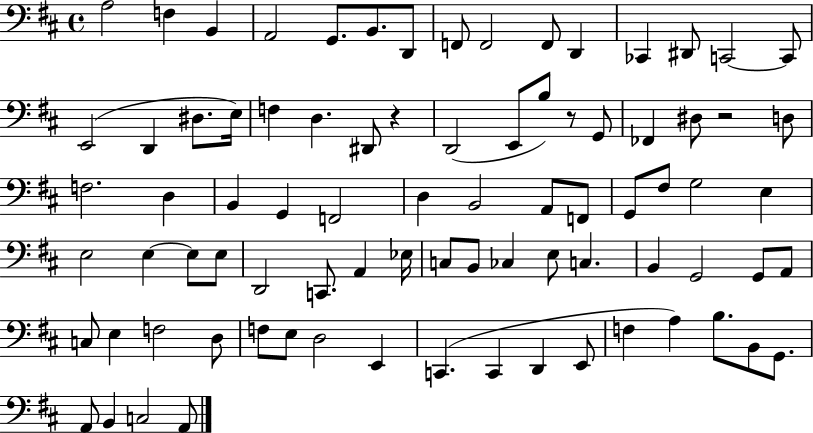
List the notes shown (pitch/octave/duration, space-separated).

A3/h F3/q B2/q A2/h G2/e. B2/e. D2/e F2/e F2/h F2/e D2/q Cb2/q D#2/e C2/h C2/e E2/h D2/q D#3/e. E3/s F3/q D3/q. D#2/e R/q D2/h E2/e B3/e R/e G2/e Fb2/q D#3/e R/h D3/e F3/h. D3/q B2/q G2/q F2/h D3/q B2/h A2/e F2/e G2/e F#3/e G3/h E3/q E3/h E3/q E3/e E3/e D2/h C2/e. A2/q Eb3/s C3/e B2/e Cb3/q E3/e C3/q. B2/q G2/h G2/e A2/e C3/e E3/q F3/h D3/e F3/e E3/e D3/h E2/q C2/q. C2/q D2/q E2/e F3/q A3/q B3/e. B2/e G2/e. A2/e B2/q C3/h A2/e